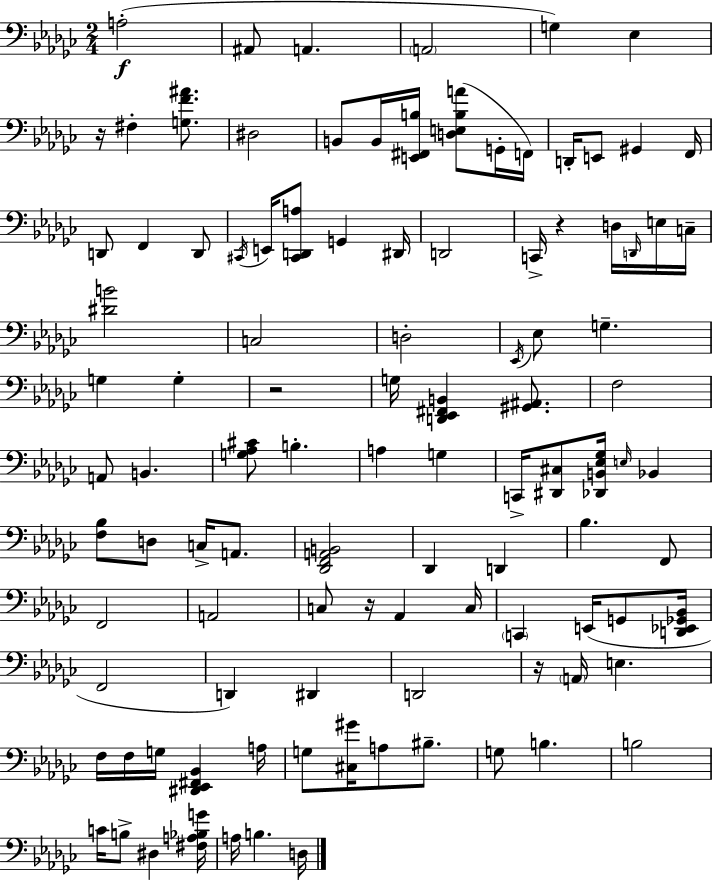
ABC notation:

X:1
T:
M:2/4
L:1/8
K:Ebm clef=bass
(!f!.=A,4 | ^A,, =A,,3 | =A,,4 | =G,2) E,2 |
z/2 .^F,2 [=G,=F^A]3/2 | ^D,4 | =B,, =B,,/2 [=E,,^F,,=B,]/2 ([=D,=E,=B,=A] .=G,,/2 =F,,/2) | .=D,,/2 =E,, ^G,,2 F,,/2 |
=D,, F,,2 =D,, | {/^C,,/2} =E,,/2 [^C,,=D,,=A,] =G,,2 ^D,,/2 | =D,,4 | !accent!=C,,/2 z2 =D,/2 {=D,,/2} =E,/2 !tenuto!=C,/2 |
[^D=B]4 | =C,4 | .=D,4 | {/E,,/2} E, !tenuto!=G,3 |
=G,2 .=G,2 | z4 | =G,/2 [=D,,E,,^F,,=B,,]2 [^G,,^A,,]3/2 | F,4 |
=A,, =B,,3 | [=G,A,^C] .=B,3 | =A,2 =G,2 | !accent!=C,,/2 [^D,,^C,] [_D,,=B,,E,G,]/2 {=E,/2} _B,,2 |
[F,B,] =D, !accent!=C,/2 =A,,3/2 | [D,,F,,=A,,=B,,]4 | D,,2 =D,,2 | B,3 F,, |
F,,4 | =A,,4 | =C, z/2 A,,2 =C,/2 | =C,,2 (=E,,/2 =G,, [=D,,_E,,_G,,B,,]/2 |
F,,4 | =D,,2) ^D,,2 | =D,,4 | z/2 =A,,/2 =E,3 |
F,/2 F,/2 =G,/2 [^D,,E,,^F,,B,,]2 =A,/2 | =G, [^C,^G]/2 =A, !tenuto!^B,3/2 | =G, =B,3 | =B,4 |
=C/2 !accent!=B, ^D,2 [^F,=A,_B,=G]/2 | =A,/2 =B,3 =D,/2 |]